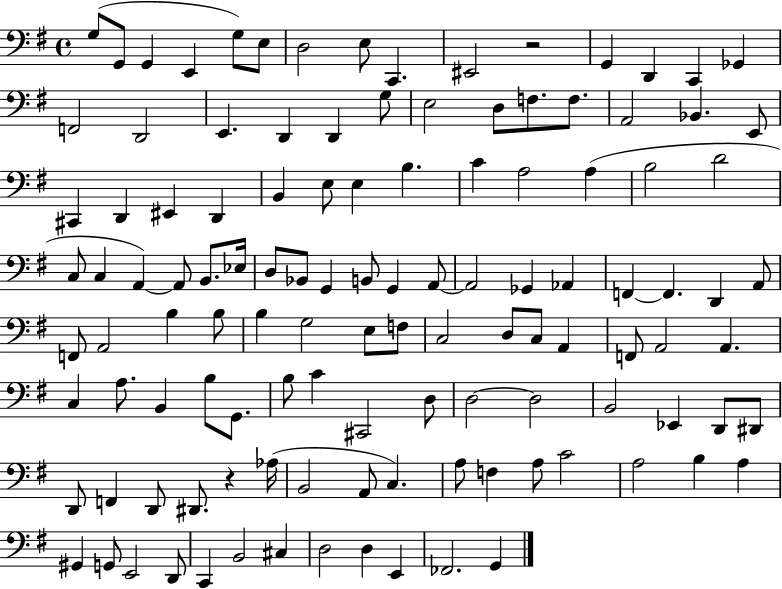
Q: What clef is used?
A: bass